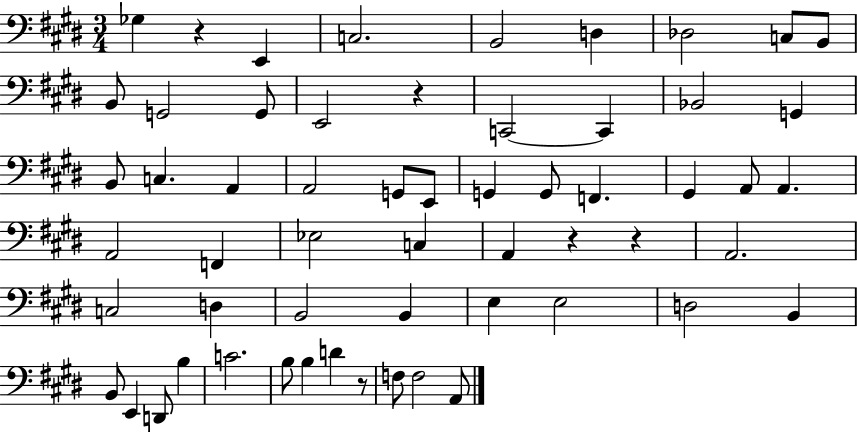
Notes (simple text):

Gb3/q R/q E2/q C3/h. B2/h D3/q Db3/h C3/e B2/e B2/e G2/h G2/e E2/h R/q C2/h C2/q Bb2/h G2/q B2/e C3/q. A2/q A2/h G2/e E2/e G2/q G2/e F2/q. G#2/q A2/e A2/q. A2/h F2/q Eb3/h C3/q A2/q R/q R/q A2/h. C3/h D3/q B2/h B2/q E3/q E3/h D3/h B2/q B2/e E2/q D2/e B3/q C4/h. B3/e B3/q D4/q R/e F3/e F3/h A2/e